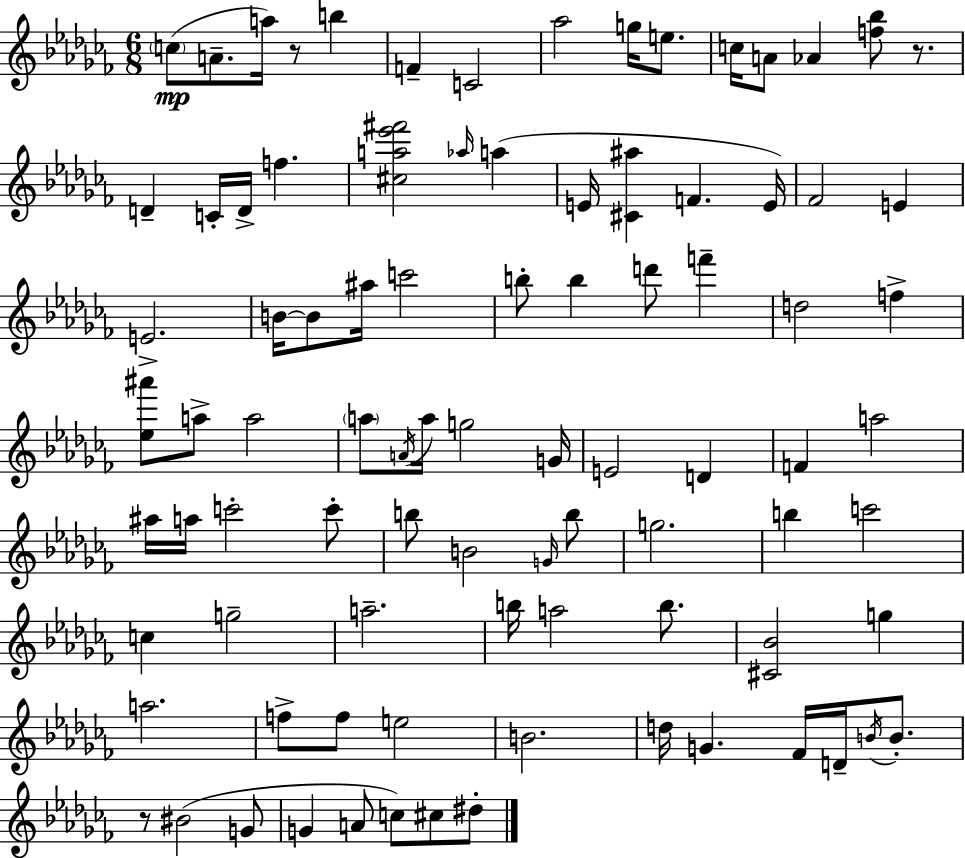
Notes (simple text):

C5/e A4/e. A5/s R/e B5/q F4/q C4/h Ab5/h G5/s E5/e. C5/s A4/e Ab4/q [F5,Bb5]/e R/e. D4/q C4/s D4/s F5/q. [C#5,A5,Eb6,F#6]/h {Ab5/s} A5/q E4/s [C#4,A#5]/q F4/q. E4/s Fb4/h E4/q E4/h. B4/s B4/e A#5/s C6/h B5/e B5/q D6/e F6/q D5/h F5/q [Eb5,A#6]/e A5/e A5/h A5/e {A4/s} A5/s G5/h G4/s E4/h D4/q F4/q A5/h A#5/s A5/s C6/h C6/e B5/e B4/h {G4/s} B5/e G5/h. B5/q C6/h C5/q G5/h A5/h. B5/s A5/h B5/e. [C#4,Bb4]/h G5/q A5/h. F5/e F5/e E5/h B4/h. D5/s G4/q. Fb4/s D4/s {B4/s} B4/e. R/e B#4/h G4/e G4/q A4/e C5/e C#5/e D#5/e